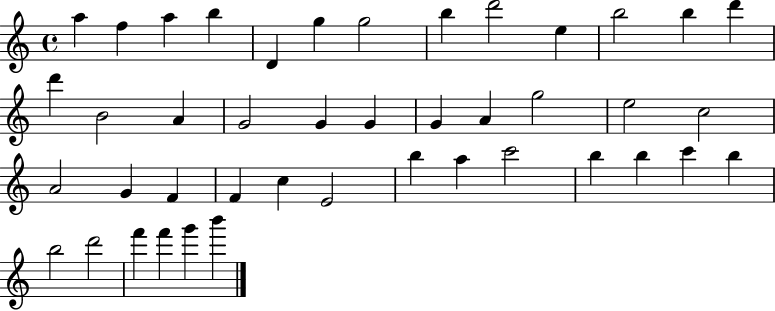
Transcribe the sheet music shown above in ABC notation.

X:1
T:
M:C
L:1/8
K:C
a2 f2 a2 b2 | D2 g2 g4 | b2 d'4 e2 | b4 b2 d'2 |
d'2 B4 A2 | G4 G2 G2 | G2 A2 g4 | e4 c4 |
A4 G2 F2 | F2 c2 E4 | b2 a2 c'4 | b2 b2 c'2 b2 |
b4 d'4 | f'2 f'2 g'2 b'2 |]